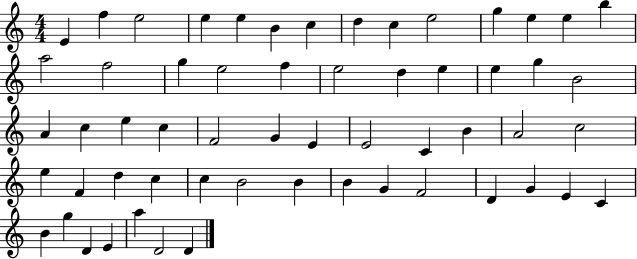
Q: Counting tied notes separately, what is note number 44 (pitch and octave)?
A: B4